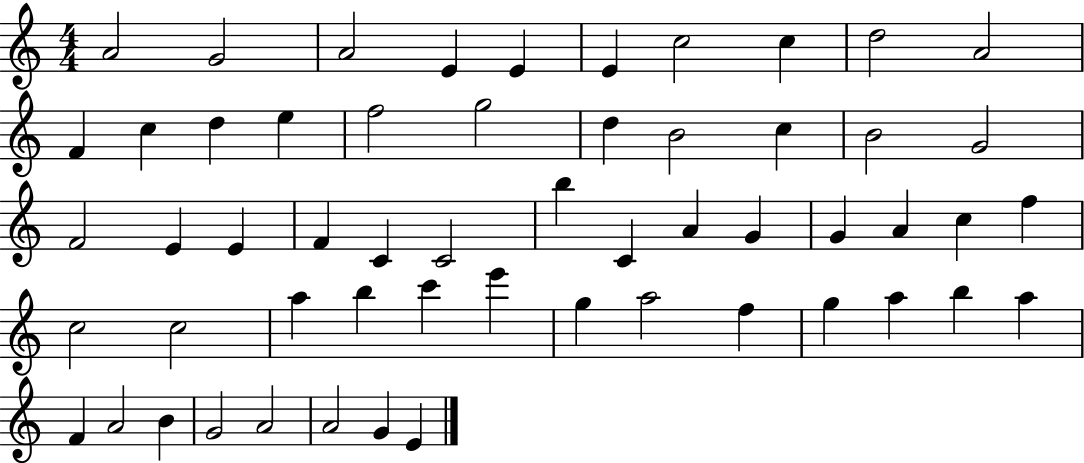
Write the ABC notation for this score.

X:1
T:
M:4/4
L:1/8
K:C
A4 G4 | A4 E2 E2 | E2 c4 c2 | d4 A4 |
F2 c2 d2 e2 | f4 g4 | d2 B4 c2 | B4 G4 |
F4 E2 E2 | F2 C2 C4 | b2 C2 A2 G2 | G2 A2 c2 f2 |
c4 c4 | a2 b2 c'2 e'2 | g2 a4 f2 | g2 a2 b2 a2 |
F2 A4 B2 | G4 A4 | A4 G2 E2 |]